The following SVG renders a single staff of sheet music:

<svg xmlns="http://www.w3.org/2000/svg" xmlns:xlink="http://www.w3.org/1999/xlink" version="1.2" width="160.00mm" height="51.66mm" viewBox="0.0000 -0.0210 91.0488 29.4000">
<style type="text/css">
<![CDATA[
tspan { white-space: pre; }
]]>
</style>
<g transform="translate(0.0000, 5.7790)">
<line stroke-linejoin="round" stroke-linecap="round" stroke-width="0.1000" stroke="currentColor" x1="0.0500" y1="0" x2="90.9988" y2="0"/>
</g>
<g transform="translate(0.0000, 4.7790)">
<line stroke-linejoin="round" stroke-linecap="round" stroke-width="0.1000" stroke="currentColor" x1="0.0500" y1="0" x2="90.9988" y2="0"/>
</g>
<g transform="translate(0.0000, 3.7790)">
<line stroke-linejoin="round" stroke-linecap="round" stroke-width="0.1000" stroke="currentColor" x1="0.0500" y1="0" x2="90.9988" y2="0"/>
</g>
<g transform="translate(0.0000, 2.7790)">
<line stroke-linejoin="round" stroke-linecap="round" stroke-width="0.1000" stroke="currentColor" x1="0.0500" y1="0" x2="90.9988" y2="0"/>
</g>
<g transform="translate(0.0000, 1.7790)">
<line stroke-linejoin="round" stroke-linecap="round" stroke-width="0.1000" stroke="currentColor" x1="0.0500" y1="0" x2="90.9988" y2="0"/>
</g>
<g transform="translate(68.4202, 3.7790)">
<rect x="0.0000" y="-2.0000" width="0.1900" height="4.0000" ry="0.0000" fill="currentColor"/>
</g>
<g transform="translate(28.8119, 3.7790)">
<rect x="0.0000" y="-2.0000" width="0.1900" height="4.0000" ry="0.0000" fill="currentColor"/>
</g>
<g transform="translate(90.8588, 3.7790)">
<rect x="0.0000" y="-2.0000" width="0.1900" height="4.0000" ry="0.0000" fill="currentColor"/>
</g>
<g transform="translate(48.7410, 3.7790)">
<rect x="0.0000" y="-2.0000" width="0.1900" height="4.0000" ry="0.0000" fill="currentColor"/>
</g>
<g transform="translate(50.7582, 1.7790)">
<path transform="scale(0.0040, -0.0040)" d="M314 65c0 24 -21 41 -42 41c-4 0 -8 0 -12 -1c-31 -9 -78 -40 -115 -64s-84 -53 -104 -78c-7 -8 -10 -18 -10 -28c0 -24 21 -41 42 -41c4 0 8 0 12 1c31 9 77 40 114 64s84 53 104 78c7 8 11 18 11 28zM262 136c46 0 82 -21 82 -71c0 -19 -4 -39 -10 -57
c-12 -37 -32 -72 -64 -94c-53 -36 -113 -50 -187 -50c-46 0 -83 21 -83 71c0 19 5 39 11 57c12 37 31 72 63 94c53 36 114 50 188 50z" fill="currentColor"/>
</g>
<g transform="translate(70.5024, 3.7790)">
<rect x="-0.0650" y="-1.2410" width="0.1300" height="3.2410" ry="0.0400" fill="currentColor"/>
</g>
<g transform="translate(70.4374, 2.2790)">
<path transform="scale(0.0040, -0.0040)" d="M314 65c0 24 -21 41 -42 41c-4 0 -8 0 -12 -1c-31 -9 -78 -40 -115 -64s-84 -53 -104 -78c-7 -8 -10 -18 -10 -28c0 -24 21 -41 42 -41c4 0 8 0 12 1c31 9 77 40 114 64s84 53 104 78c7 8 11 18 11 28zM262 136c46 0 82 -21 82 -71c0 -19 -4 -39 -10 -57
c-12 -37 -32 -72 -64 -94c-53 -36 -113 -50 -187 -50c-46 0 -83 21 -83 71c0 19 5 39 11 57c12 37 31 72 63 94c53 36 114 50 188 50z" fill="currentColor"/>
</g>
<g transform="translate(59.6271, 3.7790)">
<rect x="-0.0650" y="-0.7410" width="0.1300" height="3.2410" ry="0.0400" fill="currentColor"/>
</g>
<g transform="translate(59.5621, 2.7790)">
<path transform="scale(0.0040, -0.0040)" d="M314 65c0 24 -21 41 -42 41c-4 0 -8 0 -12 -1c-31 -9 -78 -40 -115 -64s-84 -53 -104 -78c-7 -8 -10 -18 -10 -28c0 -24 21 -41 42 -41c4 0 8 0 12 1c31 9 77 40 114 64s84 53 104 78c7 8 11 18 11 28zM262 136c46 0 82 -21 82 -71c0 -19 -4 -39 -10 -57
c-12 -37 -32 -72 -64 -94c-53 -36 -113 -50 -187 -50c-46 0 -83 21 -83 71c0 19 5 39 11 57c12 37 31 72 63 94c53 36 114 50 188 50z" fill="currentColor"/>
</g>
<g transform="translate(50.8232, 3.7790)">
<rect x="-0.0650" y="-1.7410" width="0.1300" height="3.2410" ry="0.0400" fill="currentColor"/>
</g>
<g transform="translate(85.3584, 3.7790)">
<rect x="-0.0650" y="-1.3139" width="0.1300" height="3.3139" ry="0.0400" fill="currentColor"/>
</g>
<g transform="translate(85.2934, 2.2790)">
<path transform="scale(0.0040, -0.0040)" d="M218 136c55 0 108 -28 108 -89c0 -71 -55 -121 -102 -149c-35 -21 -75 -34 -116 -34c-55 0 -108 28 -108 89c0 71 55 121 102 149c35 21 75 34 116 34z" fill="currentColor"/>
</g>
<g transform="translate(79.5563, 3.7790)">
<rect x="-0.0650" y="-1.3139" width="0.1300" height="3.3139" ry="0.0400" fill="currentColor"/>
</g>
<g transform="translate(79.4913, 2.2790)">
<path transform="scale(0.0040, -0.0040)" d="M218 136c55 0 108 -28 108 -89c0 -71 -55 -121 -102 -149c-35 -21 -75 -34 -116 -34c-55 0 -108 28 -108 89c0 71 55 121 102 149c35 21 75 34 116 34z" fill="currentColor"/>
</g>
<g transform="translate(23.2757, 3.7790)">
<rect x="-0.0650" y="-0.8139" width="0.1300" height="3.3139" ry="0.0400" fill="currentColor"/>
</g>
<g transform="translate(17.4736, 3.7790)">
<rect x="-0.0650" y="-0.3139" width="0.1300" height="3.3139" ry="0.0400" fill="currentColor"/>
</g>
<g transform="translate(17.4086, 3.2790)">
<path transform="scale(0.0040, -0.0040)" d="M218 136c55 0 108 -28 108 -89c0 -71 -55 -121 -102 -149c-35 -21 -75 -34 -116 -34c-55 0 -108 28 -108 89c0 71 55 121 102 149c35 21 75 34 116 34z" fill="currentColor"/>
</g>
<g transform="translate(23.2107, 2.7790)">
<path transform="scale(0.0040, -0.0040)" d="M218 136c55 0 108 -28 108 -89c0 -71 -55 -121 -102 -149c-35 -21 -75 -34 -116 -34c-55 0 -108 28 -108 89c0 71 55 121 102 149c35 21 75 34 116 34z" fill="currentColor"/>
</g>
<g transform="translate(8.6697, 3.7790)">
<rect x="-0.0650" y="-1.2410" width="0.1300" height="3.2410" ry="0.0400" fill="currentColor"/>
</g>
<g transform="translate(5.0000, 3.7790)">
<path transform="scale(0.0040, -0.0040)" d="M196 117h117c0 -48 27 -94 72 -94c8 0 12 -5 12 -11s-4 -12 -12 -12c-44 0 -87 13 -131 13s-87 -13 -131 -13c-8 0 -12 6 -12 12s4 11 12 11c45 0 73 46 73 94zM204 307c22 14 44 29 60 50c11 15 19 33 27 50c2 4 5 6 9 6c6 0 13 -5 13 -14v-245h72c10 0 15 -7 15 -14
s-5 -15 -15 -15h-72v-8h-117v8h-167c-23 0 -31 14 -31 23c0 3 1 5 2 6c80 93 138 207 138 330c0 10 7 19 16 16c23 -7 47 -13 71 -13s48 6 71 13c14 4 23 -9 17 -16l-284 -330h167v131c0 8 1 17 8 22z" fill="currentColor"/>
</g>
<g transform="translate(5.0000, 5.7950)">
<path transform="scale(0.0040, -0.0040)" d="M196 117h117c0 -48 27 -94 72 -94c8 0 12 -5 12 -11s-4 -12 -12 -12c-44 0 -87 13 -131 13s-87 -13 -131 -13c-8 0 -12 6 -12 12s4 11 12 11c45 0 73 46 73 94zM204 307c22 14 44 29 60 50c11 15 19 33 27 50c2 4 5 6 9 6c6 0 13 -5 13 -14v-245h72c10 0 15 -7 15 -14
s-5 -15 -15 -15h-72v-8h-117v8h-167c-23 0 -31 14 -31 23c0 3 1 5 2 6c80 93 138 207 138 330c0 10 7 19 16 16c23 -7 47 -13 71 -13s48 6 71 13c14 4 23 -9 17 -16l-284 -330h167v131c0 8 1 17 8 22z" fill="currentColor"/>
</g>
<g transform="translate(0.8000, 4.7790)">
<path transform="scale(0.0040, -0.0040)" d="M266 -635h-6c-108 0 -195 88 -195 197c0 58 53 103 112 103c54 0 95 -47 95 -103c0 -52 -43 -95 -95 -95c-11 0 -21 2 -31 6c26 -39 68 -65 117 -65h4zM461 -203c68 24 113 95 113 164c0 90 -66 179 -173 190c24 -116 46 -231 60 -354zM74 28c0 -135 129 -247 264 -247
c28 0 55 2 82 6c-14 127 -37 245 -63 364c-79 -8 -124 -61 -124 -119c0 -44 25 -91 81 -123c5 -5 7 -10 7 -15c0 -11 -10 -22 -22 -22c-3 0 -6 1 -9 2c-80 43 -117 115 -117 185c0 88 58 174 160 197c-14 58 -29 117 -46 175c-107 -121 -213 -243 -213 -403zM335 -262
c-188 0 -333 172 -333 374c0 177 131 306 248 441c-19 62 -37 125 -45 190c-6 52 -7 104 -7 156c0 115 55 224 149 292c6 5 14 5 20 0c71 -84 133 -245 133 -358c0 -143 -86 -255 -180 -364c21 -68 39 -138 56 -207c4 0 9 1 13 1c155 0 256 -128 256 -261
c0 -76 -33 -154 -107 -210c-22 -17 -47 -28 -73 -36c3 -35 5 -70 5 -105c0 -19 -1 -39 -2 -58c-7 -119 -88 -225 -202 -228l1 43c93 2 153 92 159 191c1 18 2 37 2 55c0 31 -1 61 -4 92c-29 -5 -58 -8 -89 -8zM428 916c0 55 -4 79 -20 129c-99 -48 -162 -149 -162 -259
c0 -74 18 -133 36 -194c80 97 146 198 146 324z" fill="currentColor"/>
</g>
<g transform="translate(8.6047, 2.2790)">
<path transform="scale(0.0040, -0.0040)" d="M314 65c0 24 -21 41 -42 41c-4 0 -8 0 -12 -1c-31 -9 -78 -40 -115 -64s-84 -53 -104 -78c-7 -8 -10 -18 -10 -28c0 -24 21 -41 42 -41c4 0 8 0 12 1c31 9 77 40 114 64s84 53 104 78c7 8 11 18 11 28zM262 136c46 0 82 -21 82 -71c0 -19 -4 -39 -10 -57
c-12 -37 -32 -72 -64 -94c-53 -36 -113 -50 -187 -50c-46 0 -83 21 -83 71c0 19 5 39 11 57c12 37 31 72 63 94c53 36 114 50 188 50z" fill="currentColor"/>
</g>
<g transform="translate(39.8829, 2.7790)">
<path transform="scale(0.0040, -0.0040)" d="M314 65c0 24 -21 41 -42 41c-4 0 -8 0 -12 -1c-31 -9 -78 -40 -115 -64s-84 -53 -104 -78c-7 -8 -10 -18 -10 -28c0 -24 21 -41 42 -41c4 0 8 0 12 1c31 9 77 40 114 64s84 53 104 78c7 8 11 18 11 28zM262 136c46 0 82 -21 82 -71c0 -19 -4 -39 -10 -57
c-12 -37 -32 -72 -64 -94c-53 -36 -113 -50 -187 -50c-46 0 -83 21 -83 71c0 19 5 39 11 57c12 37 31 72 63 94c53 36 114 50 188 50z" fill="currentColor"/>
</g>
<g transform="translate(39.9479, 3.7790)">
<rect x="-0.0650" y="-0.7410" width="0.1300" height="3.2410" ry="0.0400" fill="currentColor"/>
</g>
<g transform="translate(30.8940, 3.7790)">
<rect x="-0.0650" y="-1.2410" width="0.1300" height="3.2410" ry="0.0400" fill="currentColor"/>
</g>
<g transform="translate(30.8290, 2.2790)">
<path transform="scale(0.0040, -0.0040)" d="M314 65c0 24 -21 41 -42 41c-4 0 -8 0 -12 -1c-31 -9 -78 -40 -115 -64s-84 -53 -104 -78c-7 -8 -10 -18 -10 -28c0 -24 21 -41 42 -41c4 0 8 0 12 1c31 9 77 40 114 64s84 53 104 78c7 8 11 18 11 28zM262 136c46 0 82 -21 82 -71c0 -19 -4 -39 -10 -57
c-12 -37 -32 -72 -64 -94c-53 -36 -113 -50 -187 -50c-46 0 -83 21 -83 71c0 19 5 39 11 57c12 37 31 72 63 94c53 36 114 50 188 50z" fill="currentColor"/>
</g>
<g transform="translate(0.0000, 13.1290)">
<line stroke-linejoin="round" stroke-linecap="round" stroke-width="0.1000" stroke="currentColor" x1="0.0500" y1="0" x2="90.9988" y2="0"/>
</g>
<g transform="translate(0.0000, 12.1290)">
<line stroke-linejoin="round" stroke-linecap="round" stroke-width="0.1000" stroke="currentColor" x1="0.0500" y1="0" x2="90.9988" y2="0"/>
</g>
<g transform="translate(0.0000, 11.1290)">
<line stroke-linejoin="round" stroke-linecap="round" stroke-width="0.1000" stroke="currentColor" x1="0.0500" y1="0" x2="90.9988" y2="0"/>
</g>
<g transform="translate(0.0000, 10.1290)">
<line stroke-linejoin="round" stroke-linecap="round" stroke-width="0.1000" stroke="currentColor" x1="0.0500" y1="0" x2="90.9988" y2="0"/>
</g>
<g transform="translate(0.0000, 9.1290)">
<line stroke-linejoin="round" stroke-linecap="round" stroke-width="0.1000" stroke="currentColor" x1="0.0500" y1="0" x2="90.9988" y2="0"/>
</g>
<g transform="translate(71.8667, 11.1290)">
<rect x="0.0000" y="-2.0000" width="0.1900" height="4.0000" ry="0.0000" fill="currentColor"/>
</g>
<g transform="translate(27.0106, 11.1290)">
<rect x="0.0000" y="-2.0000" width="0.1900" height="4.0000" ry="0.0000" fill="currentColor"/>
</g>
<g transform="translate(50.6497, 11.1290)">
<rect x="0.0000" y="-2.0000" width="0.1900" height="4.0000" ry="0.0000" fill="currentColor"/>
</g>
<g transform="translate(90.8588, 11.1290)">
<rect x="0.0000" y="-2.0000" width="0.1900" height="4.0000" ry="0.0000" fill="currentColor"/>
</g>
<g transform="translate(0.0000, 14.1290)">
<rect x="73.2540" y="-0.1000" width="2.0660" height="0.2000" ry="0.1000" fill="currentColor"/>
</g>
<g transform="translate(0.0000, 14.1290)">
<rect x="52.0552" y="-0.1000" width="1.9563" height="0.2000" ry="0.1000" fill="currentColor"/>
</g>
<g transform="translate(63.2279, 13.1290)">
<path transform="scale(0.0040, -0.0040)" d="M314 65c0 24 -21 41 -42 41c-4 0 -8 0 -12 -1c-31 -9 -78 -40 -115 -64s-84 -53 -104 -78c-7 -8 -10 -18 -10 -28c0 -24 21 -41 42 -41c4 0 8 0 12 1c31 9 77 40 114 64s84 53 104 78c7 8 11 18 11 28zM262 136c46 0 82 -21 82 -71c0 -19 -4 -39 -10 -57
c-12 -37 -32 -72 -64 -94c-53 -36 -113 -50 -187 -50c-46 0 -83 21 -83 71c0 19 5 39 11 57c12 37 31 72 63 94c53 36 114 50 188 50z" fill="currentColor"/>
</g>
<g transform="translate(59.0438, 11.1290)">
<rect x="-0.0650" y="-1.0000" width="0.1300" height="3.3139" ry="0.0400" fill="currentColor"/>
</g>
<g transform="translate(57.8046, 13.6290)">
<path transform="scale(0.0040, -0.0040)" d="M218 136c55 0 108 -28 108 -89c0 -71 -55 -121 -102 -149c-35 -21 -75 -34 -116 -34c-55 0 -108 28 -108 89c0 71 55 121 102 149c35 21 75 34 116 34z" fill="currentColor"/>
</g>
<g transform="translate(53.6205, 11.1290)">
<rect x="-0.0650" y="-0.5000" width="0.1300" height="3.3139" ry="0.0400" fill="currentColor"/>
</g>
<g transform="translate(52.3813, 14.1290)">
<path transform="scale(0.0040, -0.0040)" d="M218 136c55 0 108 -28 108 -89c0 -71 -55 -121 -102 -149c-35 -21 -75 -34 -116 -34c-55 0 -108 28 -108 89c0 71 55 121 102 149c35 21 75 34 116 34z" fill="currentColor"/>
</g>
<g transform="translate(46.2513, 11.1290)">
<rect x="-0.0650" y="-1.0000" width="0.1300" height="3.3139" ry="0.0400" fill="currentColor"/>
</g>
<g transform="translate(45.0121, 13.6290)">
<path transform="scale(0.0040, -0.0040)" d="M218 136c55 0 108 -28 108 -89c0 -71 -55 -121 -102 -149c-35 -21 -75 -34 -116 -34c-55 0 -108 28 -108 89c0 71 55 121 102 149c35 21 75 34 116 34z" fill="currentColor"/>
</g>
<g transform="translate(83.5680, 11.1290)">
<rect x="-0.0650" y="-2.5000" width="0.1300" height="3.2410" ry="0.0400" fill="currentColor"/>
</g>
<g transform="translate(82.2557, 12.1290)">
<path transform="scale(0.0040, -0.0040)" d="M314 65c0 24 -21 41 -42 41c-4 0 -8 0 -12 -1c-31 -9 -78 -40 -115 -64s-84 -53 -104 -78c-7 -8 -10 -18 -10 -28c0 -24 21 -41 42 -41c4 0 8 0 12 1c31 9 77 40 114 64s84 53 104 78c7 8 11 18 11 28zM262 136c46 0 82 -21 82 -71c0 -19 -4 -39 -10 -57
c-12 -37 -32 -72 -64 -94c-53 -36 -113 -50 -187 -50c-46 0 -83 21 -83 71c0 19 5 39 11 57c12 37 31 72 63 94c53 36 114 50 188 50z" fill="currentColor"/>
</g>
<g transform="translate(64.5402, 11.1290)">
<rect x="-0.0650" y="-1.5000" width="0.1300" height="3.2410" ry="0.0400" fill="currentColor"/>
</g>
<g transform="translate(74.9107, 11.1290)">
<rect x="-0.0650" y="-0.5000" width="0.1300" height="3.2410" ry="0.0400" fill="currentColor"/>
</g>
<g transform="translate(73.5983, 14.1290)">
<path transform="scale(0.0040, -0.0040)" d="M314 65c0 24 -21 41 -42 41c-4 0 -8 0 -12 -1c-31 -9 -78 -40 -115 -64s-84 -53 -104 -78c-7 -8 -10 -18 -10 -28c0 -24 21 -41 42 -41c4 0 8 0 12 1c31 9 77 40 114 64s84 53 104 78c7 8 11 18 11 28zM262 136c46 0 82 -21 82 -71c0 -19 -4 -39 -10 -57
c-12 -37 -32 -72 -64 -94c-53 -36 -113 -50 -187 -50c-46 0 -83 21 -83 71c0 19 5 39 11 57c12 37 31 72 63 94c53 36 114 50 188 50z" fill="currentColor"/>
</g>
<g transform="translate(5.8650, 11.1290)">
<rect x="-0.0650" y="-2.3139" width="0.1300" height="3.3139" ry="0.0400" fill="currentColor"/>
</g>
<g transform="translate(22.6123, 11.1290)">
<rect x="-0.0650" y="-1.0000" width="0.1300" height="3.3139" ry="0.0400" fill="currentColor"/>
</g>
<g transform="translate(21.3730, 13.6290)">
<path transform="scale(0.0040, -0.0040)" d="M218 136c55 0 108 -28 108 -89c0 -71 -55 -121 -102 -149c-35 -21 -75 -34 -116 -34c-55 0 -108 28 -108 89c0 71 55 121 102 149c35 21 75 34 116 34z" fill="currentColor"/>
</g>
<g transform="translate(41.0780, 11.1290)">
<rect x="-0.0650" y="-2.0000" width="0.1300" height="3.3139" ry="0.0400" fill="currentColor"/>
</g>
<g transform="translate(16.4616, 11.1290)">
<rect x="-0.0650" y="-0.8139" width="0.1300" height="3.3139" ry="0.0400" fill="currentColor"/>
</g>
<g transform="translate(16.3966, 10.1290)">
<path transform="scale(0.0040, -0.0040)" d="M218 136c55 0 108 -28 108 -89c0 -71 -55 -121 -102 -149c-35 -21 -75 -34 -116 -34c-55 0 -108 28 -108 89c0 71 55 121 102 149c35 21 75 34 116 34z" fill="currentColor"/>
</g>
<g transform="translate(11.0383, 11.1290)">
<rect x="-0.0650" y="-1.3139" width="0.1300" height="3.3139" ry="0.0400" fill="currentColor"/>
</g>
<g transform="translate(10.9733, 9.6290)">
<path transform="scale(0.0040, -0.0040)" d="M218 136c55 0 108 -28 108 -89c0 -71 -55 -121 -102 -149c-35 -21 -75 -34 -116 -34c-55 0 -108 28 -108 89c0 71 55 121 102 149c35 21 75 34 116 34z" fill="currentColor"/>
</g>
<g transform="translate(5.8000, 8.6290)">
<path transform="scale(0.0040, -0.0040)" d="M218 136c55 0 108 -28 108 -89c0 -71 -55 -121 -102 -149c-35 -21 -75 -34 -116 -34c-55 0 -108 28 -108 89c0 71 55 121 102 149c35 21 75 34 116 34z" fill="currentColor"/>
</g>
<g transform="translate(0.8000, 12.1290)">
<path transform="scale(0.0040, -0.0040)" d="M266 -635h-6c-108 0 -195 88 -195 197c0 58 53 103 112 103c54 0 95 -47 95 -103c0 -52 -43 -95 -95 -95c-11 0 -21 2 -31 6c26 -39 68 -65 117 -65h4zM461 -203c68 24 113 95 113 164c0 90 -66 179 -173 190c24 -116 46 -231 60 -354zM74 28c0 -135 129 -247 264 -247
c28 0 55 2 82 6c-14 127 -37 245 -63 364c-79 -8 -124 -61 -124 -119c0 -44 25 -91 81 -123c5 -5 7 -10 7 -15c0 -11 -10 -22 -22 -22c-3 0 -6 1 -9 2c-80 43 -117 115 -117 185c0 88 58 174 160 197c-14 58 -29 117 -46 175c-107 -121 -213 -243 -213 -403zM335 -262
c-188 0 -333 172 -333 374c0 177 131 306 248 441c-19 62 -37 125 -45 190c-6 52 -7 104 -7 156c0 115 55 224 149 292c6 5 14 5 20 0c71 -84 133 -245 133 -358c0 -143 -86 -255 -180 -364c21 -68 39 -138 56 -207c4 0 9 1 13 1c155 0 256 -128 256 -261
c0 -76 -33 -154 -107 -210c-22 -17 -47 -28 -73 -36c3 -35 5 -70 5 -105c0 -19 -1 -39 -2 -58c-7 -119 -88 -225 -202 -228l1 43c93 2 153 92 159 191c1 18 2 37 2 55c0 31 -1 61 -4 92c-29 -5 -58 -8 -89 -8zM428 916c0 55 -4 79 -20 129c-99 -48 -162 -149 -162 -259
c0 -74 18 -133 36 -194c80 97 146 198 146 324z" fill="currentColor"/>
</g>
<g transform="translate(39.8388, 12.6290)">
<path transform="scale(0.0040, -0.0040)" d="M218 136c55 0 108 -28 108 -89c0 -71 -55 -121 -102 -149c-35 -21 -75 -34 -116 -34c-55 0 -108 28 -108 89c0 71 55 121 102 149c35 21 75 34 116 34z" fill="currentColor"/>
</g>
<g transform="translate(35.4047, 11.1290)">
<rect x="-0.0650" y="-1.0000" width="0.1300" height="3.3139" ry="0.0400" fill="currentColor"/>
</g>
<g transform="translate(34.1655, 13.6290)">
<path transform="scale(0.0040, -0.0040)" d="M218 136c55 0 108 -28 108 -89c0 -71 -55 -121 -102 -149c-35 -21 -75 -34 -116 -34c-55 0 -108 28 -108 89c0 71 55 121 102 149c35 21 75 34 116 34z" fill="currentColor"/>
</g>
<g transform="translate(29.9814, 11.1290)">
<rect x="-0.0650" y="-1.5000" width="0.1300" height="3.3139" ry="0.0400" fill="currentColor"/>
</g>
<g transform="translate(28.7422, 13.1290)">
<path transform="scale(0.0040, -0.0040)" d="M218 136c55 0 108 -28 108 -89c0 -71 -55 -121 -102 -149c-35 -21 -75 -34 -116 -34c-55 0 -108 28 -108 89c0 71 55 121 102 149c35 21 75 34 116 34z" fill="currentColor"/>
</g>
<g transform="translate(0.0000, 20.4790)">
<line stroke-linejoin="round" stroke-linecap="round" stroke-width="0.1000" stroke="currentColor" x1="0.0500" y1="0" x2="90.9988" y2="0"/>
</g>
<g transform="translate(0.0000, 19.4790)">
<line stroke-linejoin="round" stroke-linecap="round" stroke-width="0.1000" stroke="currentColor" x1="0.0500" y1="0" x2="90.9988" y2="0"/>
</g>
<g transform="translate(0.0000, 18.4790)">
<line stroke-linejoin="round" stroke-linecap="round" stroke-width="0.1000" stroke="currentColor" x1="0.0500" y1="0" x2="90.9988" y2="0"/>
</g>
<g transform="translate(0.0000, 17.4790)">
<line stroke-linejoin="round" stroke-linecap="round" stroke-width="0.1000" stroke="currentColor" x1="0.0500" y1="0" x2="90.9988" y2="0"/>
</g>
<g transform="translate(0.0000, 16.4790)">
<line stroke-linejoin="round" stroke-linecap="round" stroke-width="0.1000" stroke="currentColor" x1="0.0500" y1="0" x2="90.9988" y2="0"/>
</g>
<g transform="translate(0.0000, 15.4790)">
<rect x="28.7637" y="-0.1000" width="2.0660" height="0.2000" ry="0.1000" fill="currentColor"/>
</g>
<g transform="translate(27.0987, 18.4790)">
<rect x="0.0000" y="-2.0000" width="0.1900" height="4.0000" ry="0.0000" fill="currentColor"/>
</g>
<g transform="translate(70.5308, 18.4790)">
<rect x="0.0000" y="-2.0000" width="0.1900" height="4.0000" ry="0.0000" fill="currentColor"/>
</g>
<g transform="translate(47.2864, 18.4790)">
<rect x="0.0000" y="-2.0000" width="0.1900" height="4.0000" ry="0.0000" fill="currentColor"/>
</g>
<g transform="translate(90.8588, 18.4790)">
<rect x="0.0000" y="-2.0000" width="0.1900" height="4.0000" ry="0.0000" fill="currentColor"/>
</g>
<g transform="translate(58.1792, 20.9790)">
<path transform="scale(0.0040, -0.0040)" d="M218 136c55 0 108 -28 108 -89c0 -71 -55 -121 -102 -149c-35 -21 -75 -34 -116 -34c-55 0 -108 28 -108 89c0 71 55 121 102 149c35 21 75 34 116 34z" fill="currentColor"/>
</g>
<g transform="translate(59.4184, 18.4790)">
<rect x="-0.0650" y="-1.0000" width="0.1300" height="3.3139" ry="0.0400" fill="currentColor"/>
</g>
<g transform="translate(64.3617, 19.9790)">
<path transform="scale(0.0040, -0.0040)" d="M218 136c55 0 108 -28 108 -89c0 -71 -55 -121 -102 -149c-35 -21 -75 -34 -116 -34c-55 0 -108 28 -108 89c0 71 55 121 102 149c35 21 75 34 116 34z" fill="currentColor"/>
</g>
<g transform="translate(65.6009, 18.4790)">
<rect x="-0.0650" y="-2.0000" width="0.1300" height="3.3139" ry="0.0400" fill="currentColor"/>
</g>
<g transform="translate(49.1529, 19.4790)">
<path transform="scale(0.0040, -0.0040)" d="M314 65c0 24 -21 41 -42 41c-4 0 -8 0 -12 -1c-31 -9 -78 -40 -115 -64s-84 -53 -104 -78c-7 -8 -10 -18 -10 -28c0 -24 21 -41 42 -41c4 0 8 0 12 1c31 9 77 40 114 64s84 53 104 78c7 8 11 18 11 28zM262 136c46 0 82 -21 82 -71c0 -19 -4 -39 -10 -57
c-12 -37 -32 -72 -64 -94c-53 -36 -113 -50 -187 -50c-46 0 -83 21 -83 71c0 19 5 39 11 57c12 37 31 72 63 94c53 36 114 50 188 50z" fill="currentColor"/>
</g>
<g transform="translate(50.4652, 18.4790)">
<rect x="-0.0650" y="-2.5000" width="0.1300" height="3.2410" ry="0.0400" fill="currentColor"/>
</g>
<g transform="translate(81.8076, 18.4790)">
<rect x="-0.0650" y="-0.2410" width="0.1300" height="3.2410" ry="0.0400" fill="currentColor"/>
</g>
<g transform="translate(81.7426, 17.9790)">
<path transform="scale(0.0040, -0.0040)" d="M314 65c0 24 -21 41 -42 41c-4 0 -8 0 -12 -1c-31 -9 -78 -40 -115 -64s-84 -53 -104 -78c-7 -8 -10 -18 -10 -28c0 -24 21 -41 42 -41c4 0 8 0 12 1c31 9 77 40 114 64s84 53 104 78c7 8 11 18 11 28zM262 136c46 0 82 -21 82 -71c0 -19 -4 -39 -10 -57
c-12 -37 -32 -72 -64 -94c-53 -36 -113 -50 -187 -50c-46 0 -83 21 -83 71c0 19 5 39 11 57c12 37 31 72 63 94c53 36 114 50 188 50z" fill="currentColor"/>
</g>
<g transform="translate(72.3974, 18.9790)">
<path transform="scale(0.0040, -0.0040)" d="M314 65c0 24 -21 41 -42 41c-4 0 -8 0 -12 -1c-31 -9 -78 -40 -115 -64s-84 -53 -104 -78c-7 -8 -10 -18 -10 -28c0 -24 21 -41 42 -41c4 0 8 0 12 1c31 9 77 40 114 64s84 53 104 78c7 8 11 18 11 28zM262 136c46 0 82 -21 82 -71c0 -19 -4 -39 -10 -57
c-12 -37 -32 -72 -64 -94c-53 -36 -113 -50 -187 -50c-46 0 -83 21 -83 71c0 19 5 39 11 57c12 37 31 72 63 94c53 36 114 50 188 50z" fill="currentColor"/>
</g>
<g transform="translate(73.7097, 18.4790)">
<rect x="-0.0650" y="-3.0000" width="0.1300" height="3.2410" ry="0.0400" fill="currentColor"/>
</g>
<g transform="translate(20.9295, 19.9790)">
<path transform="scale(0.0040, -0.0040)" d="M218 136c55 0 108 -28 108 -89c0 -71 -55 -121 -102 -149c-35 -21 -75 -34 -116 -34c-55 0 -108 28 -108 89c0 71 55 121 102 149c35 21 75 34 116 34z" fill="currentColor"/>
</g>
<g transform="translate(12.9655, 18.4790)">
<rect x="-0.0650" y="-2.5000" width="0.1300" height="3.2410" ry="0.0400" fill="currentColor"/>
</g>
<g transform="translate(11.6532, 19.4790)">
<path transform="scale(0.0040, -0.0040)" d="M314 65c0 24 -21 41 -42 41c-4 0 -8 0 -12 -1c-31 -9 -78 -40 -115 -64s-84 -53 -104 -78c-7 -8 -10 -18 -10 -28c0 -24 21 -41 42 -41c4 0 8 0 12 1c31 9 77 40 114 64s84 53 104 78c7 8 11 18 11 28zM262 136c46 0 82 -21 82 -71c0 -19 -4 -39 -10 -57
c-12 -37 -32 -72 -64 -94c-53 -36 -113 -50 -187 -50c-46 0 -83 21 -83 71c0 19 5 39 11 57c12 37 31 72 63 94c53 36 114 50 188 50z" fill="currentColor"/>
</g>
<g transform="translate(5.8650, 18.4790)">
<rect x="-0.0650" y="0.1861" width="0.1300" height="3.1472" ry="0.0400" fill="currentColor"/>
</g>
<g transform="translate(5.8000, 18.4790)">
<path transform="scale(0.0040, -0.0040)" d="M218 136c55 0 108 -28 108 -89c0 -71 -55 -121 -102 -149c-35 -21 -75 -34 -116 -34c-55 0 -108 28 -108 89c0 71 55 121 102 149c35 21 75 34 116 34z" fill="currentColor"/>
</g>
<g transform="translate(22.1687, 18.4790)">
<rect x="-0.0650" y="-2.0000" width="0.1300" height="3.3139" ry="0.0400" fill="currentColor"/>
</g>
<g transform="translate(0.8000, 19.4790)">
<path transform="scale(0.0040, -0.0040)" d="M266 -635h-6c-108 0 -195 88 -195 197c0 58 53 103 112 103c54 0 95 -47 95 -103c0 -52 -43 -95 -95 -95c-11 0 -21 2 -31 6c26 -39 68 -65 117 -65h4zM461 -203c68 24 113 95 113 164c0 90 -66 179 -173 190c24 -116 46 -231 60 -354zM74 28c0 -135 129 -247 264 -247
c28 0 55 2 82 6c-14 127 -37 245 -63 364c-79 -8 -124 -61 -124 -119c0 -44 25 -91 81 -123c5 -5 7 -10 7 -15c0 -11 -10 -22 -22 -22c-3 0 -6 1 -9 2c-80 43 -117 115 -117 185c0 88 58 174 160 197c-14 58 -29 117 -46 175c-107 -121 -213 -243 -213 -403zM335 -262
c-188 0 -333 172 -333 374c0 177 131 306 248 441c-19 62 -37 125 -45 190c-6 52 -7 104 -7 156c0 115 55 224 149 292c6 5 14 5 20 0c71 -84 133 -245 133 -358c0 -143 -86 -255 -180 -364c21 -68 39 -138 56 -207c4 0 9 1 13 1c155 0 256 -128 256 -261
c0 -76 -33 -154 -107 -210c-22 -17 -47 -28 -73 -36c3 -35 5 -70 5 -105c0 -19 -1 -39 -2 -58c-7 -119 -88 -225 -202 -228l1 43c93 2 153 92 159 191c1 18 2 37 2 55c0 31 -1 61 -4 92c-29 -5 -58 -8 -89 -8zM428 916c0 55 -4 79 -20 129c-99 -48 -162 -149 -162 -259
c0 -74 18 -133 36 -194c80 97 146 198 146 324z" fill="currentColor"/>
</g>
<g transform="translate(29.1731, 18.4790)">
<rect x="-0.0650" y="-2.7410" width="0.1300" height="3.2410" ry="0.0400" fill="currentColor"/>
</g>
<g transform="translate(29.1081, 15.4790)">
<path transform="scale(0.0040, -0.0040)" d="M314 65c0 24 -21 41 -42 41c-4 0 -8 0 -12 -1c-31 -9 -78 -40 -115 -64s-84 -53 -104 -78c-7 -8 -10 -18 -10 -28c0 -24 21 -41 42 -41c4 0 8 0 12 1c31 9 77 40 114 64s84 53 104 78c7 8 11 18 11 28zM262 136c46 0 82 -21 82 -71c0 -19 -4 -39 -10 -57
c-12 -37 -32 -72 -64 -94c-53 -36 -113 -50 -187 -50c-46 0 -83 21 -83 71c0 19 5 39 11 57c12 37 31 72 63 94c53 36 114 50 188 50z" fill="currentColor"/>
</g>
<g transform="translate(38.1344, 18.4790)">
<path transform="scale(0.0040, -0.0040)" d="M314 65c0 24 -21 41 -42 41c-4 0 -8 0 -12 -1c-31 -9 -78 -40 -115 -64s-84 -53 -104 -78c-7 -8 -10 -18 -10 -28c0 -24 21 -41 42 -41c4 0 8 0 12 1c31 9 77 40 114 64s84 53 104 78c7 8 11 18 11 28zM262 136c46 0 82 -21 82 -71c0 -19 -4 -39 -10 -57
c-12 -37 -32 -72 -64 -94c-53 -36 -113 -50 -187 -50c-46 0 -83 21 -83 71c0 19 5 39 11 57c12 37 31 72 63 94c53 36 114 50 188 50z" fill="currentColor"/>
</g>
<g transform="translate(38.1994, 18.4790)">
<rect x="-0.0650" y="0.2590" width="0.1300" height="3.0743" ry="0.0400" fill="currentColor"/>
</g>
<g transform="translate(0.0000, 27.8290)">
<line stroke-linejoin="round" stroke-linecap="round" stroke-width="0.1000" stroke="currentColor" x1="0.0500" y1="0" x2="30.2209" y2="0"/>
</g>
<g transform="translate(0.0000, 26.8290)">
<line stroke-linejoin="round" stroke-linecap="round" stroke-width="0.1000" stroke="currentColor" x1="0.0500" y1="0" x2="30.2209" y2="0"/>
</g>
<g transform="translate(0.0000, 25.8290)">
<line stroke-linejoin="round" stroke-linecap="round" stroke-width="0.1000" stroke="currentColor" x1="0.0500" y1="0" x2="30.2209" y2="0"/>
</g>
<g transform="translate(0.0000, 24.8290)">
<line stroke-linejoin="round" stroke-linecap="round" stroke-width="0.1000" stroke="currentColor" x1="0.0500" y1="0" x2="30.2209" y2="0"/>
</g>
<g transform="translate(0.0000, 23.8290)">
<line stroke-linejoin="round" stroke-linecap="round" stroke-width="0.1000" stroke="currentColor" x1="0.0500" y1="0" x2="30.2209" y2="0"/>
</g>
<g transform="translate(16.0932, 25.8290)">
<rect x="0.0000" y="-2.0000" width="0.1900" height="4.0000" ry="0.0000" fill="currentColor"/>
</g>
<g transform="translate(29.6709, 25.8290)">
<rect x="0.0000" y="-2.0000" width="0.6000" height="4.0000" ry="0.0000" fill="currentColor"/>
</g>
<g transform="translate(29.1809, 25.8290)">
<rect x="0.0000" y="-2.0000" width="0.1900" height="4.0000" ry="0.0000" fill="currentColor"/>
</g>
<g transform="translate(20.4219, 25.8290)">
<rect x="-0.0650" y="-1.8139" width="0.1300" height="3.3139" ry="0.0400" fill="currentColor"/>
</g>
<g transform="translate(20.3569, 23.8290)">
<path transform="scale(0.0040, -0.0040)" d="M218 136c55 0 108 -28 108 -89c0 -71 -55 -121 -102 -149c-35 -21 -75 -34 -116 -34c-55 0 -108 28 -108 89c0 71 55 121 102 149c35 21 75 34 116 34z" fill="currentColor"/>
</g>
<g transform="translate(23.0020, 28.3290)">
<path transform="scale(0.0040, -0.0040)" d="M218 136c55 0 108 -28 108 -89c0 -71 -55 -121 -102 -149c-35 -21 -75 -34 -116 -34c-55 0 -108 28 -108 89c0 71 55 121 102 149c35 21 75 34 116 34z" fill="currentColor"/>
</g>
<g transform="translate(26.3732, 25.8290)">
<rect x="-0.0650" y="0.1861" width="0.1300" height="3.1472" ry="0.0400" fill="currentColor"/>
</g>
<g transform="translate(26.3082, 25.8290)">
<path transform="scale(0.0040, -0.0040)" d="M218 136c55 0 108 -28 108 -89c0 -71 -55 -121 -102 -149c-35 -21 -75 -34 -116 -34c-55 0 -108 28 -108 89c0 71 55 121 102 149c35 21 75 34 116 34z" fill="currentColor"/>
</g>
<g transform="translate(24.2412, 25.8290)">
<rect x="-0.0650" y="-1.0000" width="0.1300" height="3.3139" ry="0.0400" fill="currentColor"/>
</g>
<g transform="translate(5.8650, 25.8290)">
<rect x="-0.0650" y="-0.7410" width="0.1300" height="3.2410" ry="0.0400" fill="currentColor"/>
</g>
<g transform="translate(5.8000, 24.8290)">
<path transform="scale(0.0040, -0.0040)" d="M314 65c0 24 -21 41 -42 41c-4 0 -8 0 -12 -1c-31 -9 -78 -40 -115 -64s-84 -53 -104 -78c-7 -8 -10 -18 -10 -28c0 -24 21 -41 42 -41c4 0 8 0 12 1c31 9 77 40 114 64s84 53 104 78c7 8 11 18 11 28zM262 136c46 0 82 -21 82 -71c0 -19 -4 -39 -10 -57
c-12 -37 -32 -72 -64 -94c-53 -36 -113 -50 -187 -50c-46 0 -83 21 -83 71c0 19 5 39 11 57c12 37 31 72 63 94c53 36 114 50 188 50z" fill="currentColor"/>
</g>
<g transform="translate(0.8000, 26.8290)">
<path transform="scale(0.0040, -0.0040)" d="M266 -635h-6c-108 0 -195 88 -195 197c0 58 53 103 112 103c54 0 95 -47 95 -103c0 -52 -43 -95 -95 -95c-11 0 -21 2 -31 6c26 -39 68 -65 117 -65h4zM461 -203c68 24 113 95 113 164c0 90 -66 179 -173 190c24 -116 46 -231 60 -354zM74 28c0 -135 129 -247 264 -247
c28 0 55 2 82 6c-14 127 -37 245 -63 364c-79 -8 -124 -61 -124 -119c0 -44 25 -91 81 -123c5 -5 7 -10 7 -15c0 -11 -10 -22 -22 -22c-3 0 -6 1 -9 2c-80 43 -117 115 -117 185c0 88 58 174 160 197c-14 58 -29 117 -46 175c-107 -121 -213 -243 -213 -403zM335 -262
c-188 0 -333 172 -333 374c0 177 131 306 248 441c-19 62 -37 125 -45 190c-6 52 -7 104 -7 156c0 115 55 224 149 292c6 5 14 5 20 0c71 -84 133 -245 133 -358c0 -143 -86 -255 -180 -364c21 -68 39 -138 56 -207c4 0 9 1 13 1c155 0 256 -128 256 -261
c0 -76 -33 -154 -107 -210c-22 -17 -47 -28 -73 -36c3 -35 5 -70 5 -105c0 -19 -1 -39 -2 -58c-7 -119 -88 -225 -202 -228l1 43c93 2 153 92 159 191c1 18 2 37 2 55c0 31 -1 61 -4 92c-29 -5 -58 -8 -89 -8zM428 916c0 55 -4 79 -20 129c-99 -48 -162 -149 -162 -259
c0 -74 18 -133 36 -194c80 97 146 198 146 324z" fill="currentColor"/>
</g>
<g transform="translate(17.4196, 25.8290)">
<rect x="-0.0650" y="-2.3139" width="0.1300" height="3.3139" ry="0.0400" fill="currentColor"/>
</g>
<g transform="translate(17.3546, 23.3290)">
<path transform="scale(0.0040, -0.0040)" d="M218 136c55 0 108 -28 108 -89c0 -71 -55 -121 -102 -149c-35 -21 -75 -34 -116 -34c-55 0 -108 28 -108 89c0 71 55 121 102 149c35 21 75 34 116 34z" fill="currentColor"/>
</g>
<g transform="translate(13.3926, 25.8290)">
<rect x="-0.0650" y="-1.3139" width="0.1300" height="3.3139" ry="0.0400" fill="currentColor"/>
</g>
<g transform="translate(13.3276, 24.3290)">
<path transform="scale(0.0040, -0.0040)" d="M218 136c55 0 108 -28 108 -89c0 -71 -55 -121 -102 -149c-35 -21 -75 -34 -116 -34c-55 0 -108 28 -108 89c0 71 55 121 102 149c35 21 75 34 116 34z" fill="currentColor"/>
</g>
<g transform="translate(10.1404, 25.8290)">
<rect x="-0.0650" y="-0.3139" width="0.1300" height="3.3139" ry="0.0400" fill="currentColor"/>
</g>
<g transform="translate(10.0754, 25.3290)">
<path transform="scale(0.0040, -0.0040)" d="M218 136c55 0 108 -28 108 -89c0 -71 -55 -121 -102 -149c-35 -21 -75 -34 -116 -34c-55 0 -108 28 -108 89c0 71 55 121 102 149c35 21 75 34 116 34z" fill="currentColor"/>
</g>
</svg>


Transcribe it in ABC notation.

X:1
T:
M:4/4
L:1/8
K:C
e4 c2 d2 | e4 d4 | f4 d4 | e4 e2 e2 |
g2 e2 d2 D2 | E2 D2 F2 D2 | C2 D2 E4 | C4 G4 |
B2 G4 F2 | a4 B4 | G4 D2 F2 | A4 c4 |
d4 c2 e2 | g2 f2 D2 B2 |]